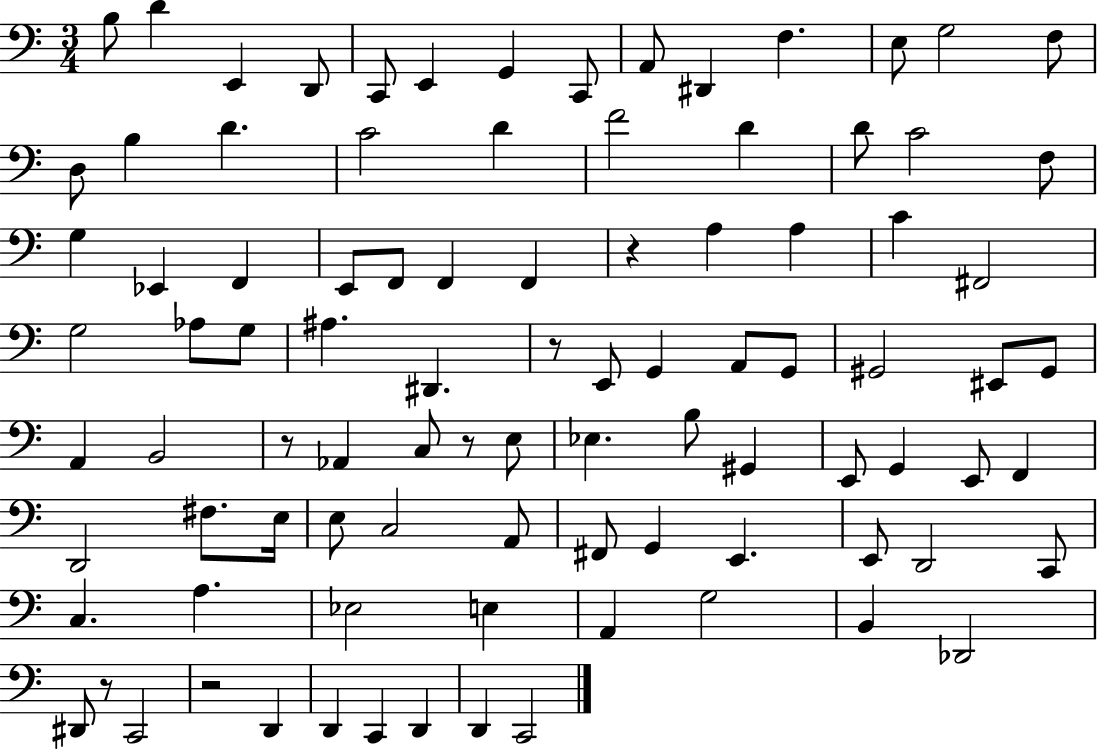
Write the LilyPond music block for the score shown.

{
  \clef bass
  \numericTimeSignature
  \time 3/4
  \key c \major
  b8 d'4 e,4 d,8 | c,8 e,4 g,4 c,8 | a,8 dis,4 f4. | e8 g2 f8 | \break d8 b4 d'4. | c'2 d'4 | f'2 d'4 | d'8 c'2 f8 | \break g4 ees,4 f,4 | e,8 f,8 f,4 f,4 | r4 a4 a4 | c'4 fis,2 | \break g2 aes8 g8 | ais4. dis,4. | r8 e,8 g,4 a,8 g,8 | gis,2 eis,8 gis,8 | \break a,4 b,2 | r8 aes,4 c8 r8 e8 | ees4. b8 gis,4 | e,8 g,4 e,8 f,4 | \break d,2 fis8. e16 | e8 c2 a,8 | fis,8 g,4 e,4. | e,8 d,2 c,8 | \break c4. a4. | ees2 e4 | a,4 g2 | b,4 des,2 | \break dis,8 r8 c,2 | r2 d,4 | d,4 c,4 d,4 | d,4 c,2 | \break \bar "|."
}